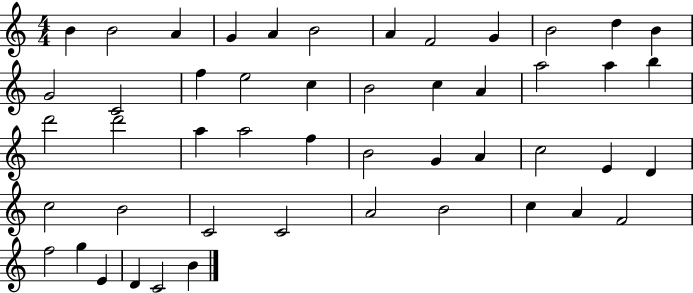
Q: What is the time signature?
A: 4/4